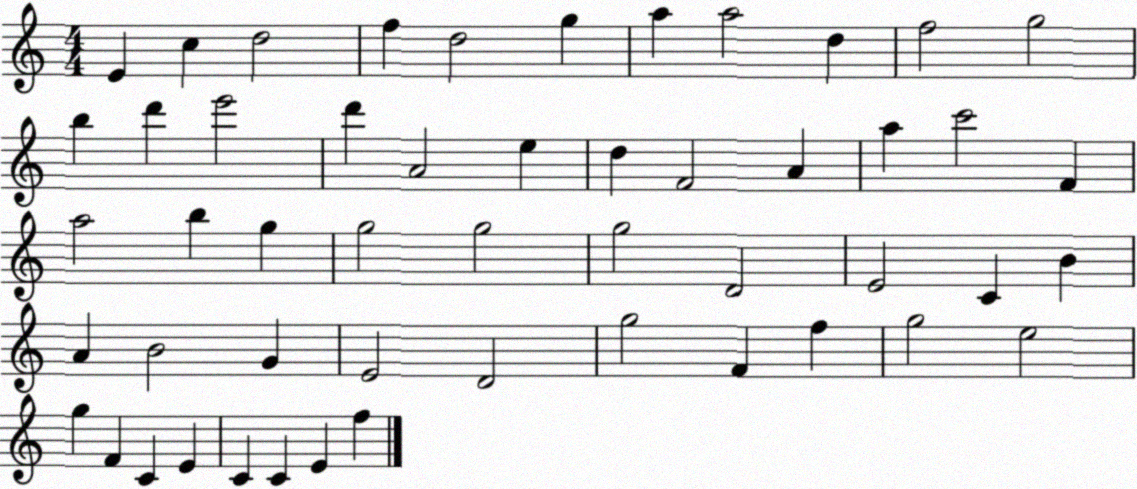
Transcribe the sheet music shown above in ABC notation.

X:1
T:
M:4/4
L:1/8
K:C
E2 c2 d4 | f2 d4 g2 | a2 a4 d2 | f4 g4 |
b2 d'2 e'4 | d'2 A4 e2 | d2 F4 A2 | a2 c'4 F2 |
a4 b2 g2 | g4 g4 | g4 D4 | E4 C2 B2 |
A2 B4 G2 | E4 D4 | g4 F2 f2 | g4 e4 |
g2 F2 C2 E2 | C2 C2 E2 f2 |]